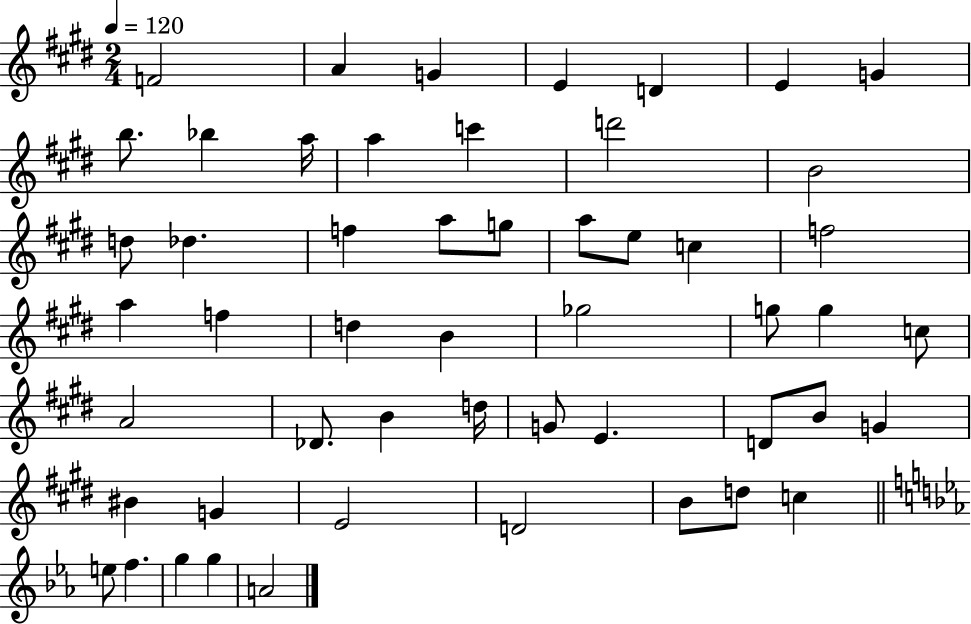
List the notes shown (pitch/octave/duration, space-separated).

F4/h A4/q G4/q E4/q D4/q E4/q G4/q B5/e. Bb5/q A5/s A5/q C6/q D6/h B4/h D5/e Db5/q. F5/q A5/e G5/e A5/e E5/e C5/q F5/h A5/q F5/q D5/q B4/q Gb5/h G5/e G5/q C5/e A4/h Db4/e. B4/q D5/s G4/e E4/q. D4/e B4/e G4/q B#4/q G4/q E4/h D4/h B4/e D5/e C5/q E5/e F5/q. G5/q G5/q A4/h